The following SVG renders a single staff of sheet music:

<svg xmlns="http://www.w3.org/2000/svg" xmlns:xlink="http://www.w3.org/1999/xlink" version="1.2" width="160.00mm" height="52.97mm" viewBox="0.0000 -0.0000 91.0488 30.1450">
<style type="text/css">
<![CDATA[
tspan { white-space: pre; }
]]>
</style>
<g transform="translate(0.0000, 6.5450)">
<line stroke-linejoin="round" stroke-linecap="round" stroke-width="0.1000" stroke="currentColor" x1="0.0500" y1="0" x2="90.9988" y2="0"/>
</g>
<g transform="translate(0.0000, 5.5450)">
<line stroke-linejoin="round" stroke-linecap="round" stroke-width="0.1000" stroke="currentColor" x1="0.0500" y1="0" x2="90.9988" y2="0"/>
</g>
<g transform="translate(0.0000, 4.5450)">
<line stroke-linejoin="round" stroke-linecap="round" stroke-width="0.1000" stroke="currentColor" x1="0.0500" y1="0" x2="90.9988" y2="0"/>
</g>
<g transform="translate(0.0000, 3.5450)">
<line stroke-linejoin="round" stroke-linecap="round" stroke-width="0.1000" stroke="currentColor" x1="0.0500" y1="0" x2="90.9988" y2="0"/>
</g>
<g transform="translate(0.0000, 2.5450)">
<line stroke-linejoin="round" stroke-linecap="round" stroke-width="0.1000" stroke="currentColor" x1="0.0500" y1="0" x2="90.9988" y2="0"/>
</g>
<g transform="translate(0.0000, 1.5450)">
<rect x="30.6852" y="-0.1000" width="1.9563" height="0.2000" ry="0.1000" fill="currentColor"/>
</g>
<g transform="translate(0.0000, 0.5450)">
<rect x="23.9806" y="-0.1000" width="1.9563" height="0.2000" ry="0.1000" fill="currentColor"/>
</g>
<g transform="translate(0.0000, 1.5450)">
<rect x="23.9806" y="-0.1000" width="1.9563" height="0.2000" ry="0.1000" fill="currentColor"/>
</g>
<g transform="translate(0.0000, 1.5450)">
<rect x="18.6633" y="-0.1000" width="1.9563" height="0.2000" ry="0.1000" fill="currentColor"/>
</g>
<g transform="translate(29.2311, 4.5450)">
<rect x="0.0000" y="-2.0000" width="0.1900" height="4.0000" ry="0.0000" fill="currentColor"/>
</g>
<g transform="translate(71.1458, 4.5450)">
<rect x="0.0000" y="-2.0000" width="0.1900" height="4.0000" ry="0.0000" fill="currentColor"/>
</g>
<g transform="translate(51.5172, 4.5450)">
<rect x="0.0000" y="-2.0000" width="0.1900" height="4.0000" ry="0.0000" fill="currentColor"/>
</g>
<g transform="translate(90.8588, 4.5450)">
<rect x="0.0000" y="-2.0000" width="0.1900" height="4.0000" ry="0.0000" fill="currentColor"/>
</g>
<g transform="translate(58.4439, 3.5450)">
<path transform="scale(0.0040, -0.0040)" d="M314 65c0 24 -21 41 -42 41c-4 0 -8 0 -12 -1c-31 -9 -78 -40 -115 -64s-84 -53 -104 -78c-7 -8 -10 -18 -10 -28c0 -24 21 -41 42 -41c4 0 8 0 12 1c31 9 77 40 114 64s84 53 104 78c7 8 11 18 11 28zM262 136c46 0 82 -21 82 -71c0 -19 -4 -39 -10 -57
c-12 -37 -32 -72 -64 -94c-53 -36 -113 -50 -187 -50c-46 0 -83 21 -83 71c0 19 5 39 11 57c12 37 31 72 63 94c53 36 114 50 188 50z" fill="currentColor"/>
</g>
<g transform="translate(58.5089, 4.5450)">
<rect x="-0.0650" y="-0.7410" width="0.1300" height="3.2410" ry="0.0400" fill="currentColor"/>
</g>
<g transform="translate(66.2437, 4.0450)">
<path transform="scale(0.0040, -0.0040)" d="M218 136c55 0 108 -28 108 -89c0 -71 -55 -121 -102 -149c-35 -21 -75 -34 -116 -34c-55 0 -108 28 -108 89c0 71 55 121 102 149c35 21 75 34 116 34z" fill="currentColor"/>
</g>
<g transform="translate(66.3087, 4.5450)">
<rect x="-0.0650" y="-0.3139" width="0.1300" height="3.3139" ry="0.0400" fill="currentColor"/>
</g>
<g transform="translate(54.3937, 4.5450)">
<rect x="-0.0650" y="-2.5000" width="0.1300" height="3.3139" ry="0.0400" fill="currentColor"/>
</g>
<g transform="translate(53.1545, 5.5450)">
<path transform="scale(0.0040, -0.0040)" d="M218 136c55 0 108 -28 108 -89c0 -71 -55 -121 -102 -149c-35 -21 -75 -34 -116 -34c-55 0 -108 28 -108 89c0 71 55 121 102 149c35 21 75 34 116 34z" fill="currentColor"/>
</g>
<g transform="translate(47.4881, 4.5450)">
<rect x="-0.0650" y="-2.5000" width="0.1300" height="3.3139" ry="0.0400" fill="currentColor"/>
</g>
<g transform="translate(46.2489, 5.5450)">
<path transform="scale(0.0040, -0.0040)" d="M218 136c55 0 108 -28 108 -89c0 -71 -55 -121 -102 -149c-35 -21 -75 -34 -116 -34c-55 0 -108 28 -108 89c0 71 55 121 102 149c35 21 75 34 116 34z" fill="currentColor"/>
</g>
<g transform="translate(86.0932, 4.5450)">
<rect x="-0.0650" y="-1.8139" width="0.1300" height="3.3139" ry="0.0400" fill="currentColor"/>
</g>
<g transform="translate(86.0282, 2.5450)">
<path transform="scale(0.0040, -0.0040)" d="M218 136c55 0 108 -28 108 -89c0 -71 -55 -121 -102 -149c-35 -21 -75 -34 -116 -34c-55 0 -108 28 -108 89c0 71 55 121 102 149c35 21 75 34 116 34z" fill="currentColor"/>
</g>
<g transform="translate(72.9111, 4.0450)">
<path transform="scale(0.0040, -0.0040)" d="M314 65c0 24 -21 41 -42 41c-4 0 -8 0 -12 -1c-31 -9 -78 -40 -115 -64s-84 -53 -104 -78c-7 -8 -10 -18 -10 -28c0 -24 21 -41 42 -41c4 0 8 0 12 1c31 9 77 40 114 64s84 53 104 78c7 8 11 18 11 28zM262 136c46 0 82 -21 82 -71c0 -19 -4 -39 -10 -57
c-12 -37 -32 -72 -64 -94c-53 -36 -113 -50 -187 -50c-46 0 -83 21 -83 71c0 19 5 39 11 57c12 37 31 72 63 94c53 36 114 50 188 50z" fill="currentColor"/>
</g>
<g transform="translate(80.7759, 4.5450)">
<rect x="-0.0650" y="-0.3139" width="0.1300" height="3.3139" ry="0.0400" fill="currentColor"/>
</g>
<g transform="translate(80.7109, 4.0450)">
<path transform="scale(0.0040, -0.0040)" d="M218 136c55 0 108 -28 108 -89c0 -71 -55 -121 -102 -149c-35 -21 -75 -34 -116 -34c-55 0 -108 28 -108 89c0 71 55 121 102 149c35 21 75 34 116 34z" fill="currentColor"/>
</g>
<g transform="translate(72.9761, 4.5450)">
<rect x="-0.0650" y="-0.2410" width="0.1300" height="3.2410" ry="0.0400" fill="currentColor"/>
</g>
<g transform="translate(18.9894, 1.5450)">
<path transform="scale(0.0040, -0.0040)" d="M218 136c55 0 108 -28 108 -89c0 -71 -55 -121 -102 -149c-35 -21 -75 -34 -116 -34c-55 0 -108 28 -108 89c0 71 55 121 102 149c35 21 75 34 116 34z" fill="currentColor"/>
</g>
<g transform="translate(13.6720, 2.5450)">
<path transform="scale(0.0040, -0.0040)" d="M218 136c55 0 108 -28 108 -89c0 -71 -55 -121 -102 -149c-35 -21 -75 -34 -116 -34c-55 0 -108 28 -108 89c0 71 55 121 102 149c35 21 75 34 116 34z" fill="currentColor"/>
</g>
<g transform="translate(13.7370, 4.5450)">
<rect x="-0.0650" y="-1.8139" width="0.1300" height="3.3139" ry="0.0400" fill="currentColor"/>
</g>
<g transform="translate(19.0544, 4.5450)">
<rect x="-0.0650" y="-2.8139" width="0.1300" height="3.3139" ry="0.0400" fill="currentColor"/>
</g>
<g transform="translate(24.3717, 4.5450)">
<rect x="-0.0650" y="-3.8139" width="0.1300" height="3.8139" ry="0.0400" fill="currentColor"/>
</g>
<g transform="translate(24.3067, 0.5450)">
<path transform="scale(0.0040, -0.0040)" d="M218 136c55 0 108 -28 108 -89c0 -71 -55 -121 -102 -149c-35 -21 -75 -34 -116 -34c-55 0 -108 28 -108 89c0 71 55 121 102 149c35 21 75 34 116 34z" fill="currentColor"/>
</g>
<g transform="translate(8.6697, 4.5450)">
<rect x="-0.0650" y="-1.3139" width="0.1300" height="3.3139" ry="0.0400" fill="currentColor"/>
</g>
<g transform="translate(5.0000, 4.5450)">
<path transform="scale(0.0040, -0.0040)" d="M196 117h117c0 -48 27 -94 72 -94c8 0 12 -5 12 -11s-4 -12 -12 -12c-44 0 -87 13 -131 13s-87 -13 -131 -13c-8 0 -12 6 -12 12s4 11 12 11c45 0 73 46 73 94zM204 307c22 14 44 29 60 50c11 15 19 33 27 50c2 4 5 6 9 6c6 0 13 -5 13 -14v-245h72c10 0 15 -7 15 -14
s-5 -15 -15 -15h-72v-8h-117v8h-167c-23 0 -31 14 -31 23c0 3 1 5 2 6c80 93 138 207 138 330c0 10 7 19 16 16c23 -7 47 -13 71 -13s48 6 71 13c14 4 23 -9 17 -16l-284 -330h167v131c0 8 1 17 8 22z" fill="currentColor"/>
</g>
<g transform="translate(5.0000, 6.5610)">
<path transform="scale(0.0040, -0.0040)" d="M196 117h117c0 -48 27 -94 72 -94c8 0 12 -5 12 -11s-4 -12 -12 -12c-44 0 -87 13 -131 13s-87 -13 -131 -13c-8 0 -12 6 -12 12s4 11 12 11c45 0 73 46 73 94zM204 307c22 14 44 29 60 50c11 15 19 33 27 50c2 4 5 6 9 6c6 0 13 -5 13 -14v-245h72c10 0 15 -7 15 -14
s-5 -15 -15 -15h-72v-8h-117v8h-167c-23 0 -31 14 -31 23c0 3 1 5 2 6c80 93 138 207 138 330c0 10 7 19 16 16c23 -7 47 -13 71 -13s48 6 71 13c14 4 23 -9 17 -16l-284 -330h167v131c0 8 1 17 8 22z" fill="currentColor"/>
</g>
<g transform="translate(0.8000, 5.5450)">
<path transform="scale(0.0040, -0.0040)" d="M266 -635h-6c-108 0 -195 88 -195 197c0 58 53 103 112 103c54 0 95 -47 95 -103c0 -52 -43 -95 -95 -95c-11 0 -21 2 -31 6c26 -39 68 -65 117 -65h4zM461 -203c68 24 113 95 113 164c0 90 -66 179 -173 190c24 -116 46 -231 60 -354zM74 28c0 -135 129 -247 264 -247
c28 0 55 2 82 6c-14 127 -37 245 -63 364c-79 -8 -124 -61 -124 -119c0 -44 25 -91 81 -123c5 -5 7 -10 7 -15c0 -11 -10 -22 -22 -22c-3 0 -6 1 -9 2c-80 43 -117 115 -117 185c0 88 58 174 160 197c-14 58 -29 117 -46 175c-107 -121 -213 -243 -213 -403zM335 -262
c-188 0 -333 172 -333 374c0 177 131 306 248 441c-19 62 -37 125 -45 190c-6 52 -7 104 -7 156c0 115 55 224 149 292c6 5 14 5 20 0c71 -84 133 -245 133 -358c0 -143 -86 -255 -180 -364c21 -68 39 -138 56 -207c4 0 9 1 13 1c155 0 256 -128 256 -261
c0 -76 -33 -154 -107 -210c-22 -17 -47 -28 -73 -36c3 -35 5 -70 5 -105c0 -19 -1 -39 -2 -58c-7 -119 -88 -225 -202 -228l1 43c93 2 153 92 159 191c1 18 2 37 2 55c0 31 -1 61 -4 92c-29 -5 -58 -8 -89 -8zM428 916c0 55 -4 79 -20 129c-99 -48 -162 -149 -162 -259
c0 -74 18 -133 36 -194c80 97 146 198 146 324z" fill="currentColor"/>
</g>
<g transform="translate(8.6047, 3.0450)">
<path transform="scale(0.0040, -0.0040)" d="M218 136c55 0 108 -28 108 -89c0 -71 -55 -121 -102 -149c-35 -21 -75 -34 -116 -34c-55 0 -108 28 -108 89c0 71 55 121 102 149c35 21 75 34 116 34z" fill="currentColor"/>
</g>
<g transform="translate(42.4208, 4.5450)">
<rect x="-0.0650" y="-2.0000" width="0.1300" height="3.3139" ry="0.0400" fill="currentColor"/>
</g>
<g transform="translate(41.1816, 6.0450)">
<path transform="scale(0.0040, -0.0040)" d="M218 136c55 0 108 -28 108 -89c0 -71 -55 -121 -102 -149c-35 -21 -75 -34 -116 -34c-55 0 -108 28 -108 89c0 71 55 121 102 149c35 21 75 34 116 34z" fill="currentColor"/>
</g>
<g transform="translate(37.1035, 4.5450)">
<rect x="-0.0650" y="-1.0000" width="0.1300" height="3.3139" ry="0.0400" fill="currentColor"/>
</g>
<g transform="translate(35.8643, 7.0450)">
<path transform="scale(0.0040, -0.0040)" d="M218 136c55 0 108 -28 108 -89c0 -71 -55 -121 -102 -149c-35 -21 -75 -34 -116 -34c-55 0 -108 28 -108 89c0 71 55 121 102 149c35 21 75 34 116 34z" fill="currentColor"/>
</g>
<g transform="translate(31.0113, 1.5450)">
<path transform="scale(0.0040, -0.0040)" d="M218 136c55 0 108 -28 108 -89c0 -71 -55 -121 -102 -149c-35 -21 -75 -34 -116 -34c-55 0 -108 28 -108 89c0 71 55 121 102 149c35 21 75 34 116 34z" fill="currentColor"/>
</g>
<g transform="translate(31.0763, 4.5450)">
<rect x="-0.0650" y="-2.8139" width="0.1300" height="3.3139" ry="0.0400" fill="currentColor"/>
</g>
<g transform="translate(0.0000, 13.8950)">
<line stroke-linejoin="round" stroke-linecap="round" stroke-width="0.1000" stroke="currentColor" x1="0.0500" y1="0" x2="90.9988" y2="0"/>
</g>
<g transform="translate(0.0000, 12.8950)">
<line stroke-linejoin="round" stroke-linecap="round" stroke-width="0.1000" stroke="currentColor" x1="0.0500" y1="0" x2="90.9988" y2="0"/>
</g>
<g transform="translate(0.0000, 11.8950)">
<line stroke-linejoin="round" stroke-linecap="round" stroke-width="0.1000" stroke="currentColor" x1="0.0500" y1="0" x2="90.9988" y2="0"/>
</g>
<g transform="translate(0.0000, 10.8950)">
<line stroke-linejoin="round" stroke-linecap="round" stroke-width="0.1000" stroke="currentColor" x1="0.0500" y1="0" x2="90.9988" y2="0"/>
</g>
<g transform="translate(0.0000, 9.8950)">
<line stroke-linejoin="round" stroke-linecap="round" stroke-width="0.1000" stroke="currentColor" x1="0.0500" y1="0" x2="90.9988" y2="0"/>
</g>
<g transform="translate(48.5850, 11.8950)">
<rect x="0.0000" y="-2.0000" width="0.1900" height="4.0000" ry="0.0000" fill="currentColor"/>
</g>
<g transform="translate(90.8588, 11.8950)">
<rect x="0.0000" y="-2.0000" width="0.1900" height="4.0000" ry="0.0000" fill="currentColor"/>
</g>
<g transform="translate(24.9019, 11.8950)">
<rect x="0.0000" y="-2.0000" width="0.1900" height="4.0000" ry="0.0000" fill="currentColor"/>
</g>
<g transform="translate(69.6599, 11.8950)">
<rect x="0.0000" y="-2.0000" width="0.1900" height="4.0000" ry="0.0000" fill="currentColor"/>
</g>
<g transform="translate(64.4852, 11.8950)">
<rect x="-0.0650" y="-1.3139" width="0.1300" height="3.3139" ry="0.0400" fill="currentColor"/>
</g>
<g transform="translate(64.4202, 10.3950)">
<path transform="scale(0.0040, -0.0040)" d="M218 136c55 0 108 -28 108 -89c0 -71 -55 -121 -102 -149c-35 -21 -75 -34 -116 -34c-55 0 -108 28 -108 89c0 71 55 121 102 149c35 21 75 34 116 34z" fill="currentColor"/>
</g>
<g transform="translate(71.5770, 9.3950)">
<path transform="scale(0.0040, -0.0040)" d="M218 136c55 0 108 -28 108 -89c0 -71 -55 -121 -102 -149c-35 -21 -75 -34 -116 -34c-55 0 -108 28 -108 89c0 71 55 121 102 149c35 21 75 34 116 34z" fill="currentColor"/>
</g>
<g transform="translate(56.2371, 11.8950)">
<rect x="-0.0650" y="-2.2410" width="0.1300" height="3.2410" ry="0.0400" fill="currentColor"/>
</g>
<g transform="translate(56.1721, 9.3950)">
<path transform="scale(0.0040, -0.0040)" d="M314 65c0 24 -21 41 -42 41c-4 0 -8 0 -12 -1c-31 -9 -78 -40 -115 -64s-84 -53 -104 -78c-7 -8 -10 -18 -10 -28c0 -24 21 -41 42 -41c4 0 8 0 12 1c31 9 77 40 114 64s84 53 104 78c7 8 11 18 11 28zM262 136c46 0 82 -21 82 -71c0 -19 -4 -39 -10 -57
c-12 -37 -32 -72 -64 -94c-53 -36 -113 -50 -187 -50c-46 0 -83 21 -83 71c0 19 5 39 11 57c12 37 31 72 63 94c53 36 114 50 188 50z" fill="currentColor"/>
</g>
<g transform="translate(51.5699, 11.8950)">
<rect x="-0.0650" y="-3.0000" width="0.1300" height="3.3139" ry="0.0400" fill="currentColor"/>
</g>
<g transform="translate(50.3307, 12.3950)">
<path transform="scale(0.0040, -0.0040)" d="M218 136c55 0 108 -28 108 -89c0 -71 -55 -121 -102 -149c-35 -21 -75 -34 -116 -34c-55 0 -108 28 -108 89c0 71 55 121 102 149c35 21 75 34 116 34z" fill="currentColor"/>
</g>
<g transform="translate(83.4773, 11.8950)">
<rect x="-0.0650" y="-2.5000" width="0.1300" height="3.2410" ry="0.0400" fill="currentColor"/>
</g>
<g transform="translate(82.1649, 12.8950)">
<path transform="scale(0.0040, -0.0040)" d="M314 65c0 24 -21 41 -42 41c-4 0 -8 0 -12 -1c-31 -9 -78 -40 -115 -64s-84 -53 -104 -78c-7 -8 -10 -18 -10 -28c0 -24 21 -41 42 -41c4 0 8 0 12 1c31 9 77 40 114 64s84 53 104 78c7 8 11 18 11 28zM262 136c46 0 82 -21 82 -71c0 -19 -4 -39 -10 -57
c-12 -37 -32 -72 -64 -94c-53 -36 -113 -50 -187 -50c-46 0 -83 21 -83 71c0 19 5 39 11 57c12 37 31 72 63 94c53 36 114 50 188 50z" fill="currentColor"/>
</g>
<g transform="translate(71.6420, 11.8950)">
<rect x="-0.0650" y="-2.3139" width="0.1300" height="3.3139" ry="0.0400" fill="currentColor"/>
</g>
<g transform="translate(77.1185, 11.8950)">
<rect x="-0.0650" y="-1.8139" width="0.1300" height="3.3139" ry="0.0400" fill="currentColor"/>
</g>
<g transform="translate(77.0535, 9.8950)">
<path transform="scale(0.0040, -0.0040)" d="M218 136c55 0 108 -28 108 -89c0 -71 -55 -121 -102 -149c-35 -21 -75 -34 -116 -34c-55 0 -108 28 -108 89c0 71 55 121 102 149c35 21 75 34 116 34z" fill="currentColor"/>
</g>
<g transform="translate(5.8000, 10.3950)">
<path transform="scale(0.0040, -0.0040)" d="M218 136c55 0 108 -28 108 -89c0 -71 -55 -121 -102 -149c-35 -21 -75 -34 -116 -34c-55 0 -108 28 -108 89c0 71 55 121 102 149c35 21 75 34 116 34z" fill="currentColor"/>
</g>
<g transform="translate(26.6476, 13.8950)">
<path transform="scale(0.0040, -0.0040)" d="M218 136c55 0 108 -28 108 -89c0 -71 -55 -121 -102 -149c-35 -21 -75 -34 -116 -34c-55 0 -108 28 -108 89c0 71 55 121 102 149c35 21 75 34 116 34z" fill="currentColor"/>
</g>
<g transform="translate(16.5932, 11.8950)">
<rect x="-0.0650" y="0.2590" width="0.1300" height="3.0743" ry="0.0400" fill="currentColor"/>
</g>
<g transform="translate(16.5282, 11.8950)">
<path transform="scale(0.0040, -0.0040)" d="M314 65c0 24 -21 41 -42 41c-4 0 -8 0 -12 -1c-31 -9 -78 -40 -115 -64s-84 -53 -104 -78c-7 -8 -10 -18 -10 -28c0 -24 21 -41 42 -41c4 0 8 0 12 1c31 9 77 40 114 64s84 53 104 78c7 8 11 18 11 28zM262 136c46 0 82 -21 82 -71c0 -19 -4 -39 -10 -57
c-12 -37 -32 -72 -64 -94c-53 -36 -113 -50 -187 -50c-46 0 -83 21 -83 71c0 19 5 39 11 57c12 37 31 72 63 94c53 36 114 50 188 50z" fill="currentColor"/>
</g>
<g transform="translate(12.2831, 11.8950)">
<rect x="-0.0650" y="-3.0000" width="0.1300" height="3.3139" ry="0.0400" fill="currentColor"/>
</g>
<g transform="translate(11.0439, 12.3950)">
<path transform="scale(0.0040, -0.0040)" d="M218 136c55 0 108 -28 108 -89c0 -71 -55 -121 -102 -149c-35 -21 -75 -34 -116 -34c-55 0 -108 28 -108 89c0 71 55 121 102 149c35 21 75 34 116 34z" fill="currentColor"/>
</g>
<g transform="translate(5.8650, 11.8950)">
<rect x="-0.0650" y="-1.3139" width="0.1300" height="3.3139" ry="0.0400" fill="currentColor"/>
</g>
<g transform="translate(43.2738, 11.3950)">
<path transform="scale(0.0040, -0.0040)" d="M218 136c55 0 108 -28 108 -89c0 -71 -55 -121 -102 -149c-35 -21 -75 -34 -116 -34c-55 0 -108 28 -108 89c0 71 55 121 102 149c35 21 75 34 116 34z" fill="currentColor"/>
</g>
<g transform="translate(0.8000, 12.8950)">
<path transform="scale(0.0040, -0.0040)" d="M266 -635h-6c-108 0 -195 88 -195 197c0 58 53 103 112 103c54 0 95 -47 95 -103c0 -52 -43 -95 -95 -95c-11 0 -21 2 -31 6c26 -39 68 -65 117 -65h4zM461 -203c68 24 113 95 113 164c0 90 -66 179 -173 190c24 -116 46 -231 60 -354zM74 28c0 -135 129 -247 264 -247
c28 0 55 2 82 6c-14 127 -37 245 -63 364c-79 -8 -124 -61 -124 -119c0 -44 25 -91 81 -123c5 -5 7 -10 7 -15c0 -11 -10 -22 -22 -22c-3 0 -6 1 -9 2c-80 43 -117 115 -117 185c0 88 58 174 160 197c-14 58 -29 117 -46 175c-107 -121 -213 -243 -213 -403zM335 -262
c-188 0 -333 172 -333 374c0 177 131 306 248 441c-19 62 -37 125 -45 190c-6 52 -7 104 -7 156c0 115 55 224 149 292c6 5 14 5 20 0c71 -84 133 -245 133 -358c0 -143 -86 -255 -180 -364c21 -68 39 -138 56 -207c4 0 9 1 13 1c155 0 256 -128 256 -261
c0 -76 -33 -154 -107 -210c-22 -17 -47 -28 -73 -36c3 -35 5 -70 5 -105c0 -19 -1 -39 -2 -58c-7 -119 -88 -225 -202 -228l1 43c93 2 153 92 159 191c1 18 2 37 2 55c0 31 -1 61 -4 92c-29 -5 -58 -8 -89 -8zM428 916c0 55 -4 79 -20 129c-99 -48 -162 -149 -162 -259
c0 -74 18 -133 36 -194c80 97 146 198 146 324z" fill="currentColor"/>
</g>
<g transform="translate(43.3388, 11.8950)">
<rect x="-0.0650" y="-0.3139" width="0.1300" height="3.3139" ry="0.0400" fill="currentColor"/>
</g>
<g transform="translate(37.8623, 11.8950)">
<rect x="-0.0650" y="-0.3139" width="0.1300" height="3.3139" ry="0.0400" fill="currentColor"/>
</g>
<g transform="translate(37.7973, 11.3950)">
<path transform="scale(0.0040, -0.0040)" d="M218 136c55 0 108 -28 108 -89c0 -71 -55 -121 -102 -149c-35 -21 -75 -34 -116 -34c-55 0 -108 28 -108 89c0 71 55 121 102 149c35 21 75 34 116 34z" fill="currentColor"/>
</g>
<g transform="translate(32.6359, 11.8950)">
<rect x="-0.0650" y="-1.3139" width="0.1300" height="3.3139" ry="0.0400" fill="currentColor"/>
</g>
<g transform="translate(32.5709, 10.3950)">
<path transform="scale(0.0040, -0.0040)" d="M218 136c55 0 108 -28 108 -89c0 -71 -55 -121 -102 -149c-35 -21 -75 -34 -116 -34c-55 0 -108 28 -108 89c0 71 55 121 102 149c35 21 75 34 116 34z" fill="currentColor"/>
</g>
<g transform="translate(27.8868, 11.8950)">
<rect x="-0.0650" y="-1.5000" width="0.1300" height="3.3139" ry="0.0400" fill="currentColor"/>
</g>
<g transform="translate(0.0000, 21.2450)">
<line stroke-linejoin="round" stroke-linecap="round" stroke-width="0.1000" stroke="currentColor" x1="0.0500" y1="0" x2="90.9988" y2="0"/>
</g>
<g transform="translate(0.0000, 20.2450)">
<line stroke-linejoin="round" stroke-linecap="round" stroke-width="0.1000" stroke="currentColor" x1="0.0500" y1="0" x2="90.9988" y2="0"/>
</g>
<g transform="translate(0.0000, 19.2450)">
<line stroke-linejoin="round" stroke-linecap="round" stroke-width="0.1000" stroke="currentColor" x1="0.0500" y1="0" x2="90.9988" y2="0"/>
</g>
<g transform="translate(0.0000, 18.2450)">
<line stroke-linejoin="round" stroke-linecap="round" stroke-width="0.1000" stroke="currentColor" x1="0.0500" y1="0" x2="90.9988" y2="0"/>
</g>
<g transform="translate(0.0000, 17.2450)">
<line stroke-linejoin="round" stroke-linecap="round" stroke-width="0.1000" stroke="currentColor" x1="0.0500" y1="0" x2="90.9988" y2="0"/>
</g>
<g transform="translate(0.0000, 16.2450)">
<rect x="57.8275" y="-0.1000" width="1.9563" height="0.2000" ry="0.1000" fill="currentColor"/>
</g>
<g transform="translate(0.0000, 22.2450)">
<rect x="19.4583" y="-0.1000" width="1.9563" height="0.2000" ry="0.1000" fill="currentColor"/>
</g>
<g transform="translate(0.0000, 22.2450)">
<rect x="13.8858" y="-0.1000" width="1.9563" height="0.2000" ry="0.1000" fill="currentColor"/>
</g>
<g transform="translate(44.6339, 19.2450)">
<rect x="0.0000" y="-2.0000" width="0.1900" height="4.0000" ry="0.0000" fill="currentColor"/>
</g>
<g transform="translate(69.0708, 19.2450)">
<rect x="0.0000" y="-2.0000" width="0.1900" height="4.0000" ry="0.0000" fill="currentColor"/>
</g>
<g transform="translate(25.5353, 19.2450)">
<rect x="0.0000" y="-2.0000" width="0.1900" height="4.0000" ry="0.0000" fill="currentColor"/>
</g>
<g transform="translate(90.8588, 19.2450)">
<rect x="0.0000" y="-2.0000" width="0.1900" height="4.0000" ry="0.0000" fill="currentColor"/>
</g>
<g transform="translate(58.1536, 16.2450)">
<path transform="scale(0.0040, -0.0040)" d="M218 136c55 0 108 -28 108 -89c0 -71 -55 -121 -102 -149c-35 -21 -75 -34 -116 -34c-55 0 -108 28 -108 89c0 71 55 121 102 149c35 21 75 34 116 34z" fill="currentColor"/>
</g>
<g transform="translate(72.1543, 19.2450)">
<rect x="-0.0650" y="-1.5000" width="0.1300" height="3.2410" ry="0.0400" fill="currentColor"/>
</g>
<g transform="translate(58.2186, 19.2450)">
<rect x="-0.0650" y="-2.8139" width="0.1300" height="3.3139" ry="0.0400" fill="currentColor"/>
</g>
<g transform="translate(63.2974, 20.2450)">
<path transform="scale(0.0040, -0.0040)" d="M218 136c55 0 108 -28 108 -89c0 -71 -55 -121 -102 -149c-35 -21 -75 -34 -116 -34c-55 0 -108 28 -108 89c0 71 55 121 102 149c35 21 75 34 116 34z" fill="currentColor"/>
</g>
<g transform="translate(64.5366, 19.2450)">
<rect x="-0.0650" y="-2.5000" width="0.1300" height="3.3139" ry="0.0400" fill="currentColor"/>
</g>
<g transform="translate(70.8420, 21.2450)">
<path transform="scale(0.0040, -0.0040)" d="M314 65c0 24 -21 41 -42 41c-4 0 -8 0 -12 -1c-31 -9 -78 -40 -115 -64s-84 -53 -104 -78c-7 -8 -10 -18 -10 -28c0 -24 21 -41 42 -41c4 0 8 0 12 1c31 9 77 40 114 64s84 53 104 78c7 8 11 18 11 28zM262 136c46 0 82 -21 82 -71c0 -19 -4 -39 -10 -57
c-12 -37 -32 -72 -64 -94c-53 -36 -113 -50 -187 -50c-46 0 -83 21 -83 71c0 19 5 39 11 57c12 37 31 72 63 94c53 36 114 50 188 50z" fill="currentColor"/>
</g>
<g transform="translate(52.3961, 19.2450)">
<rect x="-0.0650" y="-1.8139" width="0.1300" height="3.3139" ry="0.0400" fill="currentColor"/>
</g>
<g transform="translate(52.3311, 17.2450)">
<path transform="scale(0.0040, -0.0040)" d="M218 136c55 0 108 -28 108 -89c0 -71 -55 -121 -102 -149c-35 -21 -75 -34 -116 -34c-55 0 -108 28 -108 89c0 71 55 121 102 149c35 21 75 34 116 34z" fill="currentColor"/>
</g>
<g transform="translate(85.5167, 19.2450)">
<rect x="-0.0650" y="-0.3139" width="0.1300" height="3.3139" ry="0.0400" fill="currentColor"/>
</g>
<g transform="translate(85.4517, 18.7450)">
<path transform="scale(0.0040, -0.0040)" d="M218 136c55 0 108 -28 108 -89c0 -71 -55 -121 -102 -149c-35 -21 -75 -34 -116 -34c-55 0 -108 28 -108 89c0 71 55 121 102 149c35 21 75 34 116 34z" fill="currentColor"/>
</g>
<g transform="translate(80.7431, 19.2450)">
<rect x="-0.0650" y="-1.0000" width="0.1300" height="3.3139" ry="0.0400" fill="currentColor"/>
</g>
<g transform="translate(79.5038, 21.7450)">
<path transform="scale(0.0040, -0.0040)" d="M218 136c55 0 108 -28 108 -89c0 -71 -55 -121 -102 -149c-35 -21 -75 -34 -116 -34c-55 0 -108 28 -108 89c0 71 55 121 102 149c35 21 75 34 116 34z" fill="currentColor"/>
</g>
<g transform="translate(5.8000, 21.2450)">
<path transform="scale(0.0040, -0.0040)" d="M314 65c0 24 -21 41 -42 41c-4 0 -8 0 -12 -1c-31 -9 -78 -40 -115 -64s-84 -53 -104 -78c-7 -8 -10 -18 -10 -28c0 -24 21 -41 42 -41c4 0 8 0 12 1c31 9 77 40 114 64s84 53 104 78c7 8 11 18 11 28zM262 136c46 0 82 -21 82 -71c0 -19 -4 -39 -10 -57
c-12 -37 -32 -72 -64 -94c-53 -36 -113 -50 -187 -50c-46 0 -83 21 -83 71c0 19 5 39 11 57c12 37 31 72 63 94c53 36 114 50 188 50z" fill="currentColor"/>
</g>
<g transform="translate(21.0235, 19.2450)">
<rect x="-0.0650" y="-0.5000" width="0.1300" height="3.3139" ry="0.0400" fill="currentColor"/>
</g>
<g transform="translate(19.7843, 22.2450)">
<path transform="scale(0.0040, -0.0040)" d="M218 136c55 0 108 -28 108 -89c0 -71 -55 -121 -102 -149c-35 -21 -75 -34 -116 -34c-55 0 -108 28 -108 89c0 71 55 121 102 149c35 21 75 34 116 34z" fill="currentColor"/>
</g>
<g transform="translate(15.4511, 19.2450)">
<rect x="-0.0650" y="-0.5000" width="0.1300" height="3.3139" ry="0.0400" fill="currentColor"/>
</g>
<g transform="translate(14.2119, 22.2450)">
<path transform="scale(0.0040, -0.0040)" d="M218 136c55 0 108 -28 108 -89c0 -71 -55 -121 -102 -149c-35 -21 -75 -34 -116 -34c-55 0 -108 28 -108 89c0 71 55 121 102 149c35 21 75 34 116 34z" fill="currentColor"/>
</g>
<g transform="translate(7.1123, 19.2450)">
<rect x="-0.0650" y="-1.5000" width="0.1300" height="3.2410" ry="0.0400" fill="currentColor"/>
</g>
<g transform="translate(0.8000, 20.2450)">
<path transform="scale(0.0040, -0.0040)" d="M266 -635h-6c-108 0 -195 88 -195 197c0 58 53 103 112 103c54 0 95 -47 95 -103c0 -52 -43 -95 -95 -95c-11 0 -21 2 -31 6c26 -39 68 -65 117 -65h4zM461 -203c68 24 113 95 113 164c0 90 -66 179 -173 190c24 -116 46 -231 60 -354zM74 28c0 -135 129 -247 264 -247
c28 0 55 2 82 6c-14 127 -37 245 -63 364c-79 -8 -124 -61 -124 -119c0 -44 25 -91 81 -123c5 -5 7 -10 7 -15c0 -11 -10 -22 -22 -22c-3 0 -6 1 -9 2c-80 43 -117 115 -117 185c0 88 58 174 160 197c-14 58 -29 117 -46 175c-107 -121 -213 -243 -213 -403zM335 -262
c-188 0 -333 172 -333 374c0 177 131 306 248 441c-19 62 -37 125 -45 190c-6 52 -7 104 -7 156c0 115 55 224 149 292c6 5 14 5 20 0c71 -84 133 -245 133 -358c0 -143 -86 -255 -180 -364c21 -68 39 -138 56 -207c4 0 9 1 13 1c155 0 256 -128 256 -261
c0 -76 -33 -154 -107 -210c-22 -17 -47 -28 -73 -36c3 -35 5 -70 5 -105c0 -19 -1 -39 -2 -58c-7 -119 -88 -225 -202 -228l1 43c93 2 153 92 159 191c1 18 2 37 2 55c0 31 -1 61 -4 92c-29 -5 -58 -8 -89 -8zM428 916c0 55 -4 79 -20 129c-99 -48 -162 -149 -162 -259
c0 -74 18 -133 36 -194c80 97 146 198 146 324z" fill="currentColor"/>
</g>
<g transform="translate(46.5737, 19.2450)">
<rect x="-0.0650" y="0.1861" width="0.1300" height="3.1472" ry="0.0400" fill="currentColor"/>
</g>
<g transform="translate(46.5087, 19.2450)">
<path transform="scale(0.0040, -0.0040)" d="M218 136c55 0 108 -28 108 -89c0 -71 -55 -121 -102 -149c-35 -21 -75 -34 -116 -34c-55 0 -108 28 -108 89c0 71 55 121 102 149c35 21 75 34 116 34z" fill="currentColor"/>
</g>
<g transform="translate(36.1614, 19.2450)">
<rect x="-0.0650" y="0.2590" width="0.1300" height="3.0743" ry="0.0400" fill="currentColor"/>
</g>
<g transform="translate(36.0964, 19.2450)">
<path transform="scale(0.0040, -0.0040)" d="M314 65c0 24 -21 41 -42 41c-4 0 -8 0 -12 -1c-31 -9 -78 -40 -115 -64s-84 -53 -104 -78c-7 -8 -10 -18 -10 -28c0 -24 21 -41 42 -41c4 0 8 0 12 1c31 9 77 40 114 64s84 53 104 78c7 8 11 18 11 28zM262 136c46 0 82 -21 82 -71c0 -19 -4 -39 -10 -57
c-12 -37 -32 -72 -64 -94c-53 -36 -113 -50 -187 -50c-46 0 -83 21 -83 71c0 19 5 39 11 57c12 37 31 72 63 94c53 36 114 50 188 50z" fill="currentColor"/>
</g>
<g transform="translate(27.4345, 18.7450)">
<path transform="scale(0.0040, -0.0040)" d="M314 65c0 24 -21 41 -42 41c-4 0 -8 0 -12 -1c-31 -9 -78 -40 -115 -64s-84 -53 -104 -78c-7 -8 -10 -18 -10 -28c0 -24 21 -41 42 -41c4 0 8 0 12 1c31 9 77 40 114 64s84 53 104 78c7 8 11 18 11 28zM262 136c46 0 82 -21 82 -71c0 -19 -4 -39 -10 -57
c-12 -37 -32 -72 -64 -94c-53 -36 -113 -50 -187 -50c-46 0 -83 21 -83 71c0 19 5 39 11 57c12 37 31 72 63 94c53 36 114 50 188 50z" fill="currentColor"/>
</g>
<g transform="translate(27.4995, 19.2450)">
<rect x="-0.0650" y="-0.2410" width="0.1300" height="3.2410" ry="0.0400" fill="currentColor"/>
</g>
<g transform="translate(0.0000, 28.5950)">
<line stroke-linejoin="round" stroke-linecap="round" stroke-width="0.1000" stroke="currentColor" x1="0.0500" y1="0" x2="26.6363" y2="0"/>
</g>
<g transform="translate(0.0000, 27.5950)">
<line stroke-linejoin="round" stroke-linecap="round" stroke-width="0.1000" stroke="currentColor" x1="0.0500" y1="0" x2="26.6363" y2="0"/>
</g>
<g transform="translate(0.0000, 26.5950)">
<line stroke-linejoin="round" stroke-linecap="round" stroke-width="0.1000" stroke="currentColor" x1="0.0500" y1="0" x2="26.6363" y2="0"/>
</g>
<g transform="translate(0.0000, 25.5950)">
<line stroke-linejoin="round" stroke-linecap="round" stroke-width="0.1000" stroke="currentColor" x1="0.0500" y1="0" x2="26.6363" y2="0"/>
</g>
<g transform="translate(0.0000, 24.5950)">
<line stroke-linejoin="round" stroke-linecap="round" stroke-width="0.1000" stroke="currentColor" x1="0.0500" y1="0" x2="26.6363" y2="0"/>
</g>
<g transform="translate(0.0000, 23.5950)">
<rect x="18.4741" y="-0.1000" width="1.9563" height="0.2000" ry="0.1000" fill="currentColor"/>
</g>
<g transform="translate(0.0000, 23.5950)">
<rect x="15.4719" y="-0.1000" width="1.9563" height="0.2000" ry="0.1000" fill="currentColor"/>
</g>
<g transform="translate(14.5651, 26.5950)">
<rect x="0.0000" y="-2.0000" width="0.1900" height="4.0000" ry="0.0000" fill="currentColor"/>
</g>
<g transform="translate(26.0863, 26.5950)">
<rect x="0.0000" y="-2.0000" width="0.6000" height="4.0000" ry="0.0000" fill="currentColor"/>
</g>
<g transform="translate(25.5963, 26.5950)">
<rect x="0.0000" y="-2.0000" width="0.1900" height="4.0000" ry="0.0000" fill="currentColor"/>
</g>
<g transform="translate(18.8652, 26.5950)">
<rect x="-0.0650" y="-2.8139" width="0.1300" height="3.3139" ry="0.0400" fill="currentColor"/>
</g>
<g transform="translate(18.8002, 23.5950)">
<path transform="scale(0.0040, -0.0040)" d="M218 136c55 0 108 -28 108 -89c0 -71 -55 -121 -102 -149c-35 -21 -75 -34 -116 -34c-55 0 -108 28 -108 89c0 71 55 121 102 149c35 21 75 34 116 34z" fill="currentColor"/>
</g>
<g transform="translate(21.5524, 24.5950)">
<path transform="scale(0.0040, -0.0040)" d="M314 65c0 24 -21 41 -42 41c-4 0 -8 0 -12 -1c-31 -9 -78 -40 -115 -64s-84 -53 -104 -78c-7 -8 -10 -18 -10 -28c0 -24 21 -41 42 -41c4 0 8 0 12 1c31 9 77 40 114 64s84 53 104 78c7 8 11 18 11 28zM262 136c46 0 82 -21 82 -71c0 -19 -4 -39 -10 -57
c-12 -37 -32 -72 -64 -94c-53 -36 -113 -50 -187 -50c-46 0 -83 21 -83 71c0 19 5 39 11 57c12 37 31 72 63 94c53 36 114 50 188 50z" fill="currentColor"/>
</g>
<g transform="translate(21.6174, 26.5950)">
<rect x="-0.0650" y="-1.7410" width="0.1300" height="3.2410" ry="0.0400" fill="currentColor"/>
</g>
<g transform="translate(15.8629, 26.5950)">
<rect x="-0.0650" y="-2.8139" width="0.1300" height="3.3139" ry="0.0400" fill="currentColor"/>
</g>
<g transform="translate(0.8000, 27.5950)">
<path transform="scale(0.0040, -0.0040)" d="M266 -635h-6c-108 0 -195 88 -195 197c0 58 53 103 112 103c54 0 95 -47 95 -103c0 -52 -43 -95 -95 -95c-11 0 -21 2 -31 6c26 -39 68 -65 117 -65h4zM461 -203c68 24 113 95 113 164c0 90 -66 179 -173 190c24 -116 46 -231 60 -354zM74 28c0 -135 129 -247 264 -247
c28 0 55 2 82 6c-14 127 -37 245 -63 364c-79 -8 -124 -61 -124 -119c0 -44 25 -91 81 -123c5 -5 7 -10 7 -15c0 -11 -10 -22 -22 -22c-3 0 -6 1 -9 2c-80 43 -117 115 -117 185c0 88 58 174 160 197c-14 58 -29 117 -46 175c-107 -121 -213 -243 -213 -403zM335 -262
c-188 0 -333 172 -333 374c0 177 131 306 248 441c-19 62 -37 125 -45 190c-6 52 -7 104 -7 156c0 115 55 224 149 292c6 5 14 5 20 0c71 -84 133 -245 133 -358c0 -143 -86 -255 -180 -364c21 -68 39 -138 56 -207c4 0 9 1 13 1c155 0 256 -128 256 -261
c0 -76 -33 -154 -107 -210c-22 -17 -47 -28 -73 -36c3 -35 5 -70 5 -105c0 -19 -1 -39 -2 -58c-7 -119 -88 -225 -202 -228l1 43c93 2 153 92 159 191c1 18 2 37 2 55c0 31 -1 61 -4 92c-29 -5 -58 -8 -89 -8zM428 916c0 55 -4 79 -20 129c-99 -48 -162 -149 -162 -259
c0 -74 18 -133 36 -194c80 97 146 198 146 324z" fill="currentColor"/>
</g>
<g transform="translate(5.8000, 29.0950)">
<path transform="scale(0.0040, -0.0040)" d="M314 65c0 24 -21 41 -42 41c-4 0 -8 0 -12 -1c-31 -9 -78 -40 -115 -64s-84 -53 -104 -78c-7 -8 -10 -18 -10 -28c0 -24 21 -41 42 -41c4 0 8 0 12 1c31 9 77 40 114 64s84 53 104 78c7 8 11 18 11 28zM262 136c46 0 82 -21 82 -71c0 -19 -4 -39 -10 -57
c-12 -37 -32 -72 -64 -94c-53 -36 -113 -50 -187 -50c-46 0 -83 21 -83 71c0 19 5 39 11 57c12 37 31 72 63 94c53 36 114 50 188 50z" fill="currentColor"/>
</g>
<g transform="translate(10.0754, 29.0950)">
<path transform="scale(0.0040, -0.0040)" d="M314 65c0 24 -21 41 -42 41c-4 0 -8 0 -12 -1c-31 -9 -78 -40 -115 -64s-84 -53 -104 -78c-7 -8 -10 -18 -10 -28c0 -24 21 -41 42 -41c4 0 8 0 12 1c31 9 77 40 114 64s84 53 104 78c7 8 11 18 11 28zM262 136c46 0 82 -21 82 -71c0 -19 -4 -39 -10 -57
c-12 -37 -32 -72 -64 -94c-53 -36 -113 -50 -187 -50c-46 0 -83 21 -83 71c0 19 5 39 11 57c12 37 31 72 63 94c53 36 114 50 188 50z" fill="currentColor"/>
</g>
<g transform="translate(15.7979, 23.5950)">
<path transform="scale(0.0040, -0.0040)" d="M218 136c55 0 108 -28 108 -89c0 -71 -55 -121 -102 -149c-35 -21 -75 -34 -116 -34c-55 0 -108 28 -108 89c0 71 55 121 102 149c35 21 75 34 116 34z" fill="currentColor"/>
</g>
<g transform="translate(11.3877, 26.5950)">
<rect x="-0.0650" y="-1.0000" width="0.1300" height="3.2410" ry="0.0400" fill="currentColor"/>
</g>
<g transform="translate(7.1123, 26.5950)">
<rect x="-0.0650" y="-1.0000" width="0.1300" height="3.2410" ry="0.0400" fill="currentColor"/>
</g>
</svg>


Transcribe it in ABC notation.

X:1
T:
M:4/4
L:1/8
K:C
e2 f2 a2 c'2 | a2 D2 F2 G2 | G2 d4 c2 | c4 c2 f2 |
e2 A2 B4 | E2 e2 c2 c2 | A2 g4 e2 | g2 f2 G4 |
E4 C2 C2 | c4 B4 | B2 f2 a2 G2 | E4 D2 c2 |
D4 D4 | a2 a2 f4 |]